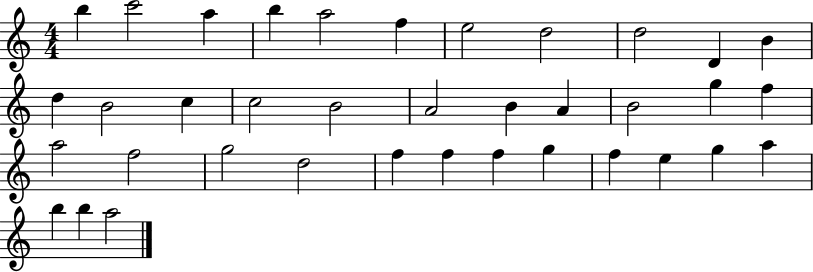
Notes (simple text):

B5/q C6/h A5/q B5/q A5/h F5/q E5/h D5/h D5/h D4/q B4/q D5/q B4/h C5/q C5/h B4/h A4/h B4/q A4/q B4/h G5/q F5/q A5/h F5/h G5/h D5/h F5/q F5/q F5/q G5/q F5/q E5/q G5/q A5/q B5/q B5/q A5/h